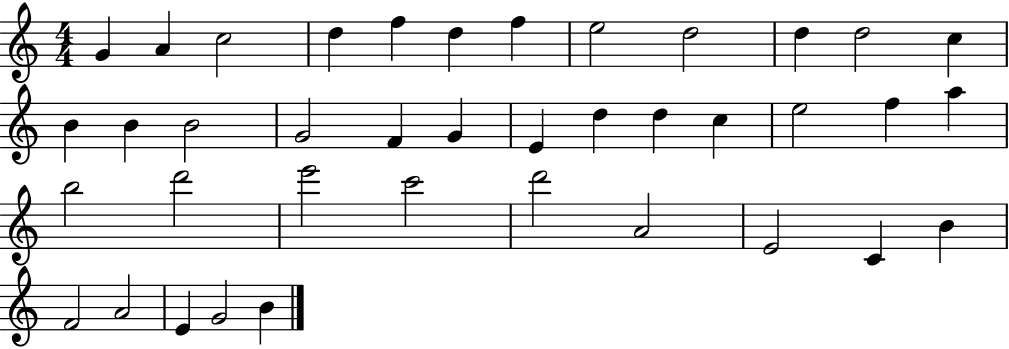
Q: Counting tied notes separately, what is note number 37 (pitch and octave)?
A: E4